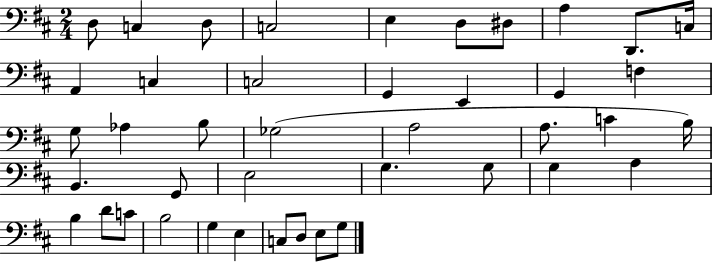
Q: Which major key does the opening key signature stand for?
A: D major